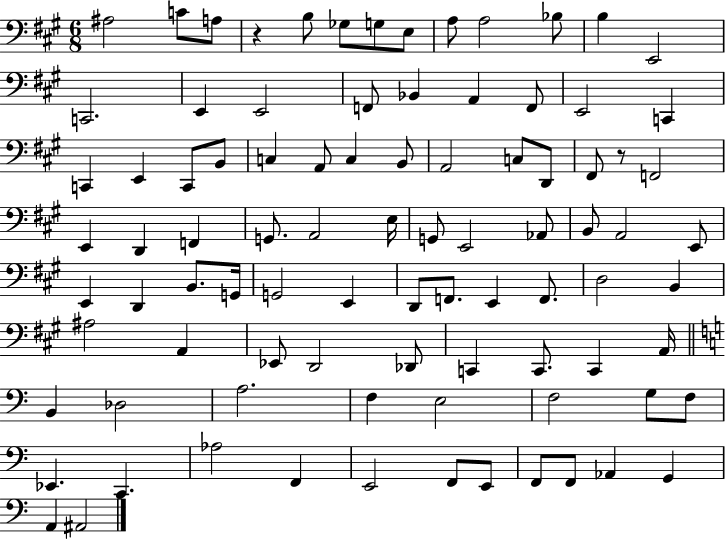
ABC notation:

X:1
T:
M:6/8
L:1/8
K:A clef=bass
^A,4 =C =A, | z2 B, _G, =G, E, | A, A,4 _B, | B,2 E,,4 |
=C,,6 | E,,2 E,,4 | =F,, _B,,2 A,,2 =F,, | E,,4 =C,,2 |
=C,,2 E,,2 =C,, B,, | =C,2 A,, =C,2 B,, | A,,4 =C, D,, | F,, z =F,,4 |
E,,2 D,,2 =F,,2 | =G,,3/2 A,,4 E,/2 | =G,, E,,4 _A,, | B,, A,,4 E,, |
E,,2 D,,2 B,,3/2 =G,,/2 | =G,,4 E,,2 | D,, =F,,3/2 E,,2 =F,,3/2 | D,4 B,,2 |
^A,4 =A,,2 | _E,, D,,4 _D,, | =C,,2 =C,,3/2 =C,,2 A,,/2 ||
K:C clef=bass
B,,2 _D,4 | A,6 | F,2 E,4 | F,4 G, F, |
_E,,3 C,,3 | _A,4 F,,2 | E,,4 F,, E,, | F,, F,, _A,,2 G,,2 |
A,,2 ^A,,4 |]